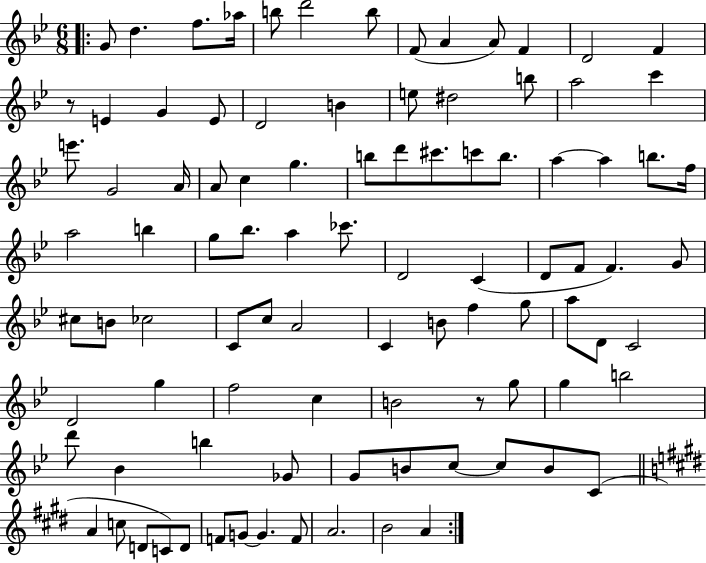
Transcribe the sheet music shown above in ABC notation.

X:1
T:
M:6/8
L:1/8
K:Bb
|: G d3 f3/2 _a/2 | =b d'4 =b | (F A2 A) F2 | D4 F2 |
z =E2 G2 =E | D4 =B2 | =e ^d4 =b | a4 c'2 |
=e'3/2 G4 A/2 | A c2 g3 | =b d' ^c'3/2 =c' =b3/2 | a2- a2 =b3/2 f/2 |
a4 =b2 | g b3/2 a2 _c'3/2 | D4 (C2 | D F F3) G |
^c =B _c4 | C c A4 | C2 =B f2 g | a D C4 |
D4 g2 | f4 c2 | =B4 z g | g2 =b4 |
d' B2 =b2 _G | G =B c- c =B (C ||
K:E
A2 =c =D =C) =D | =F =G- =G3 =F | A6 | B4 A2 :|